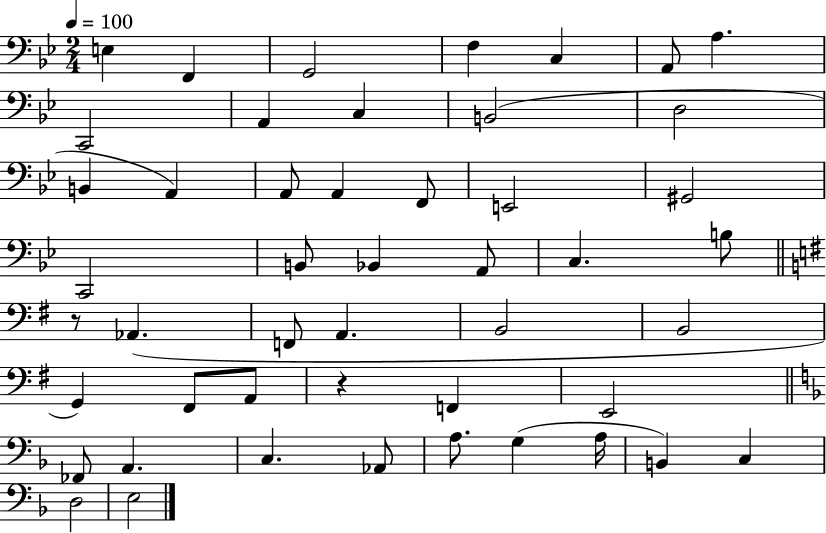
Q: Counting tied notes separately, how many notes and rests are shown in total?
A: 48